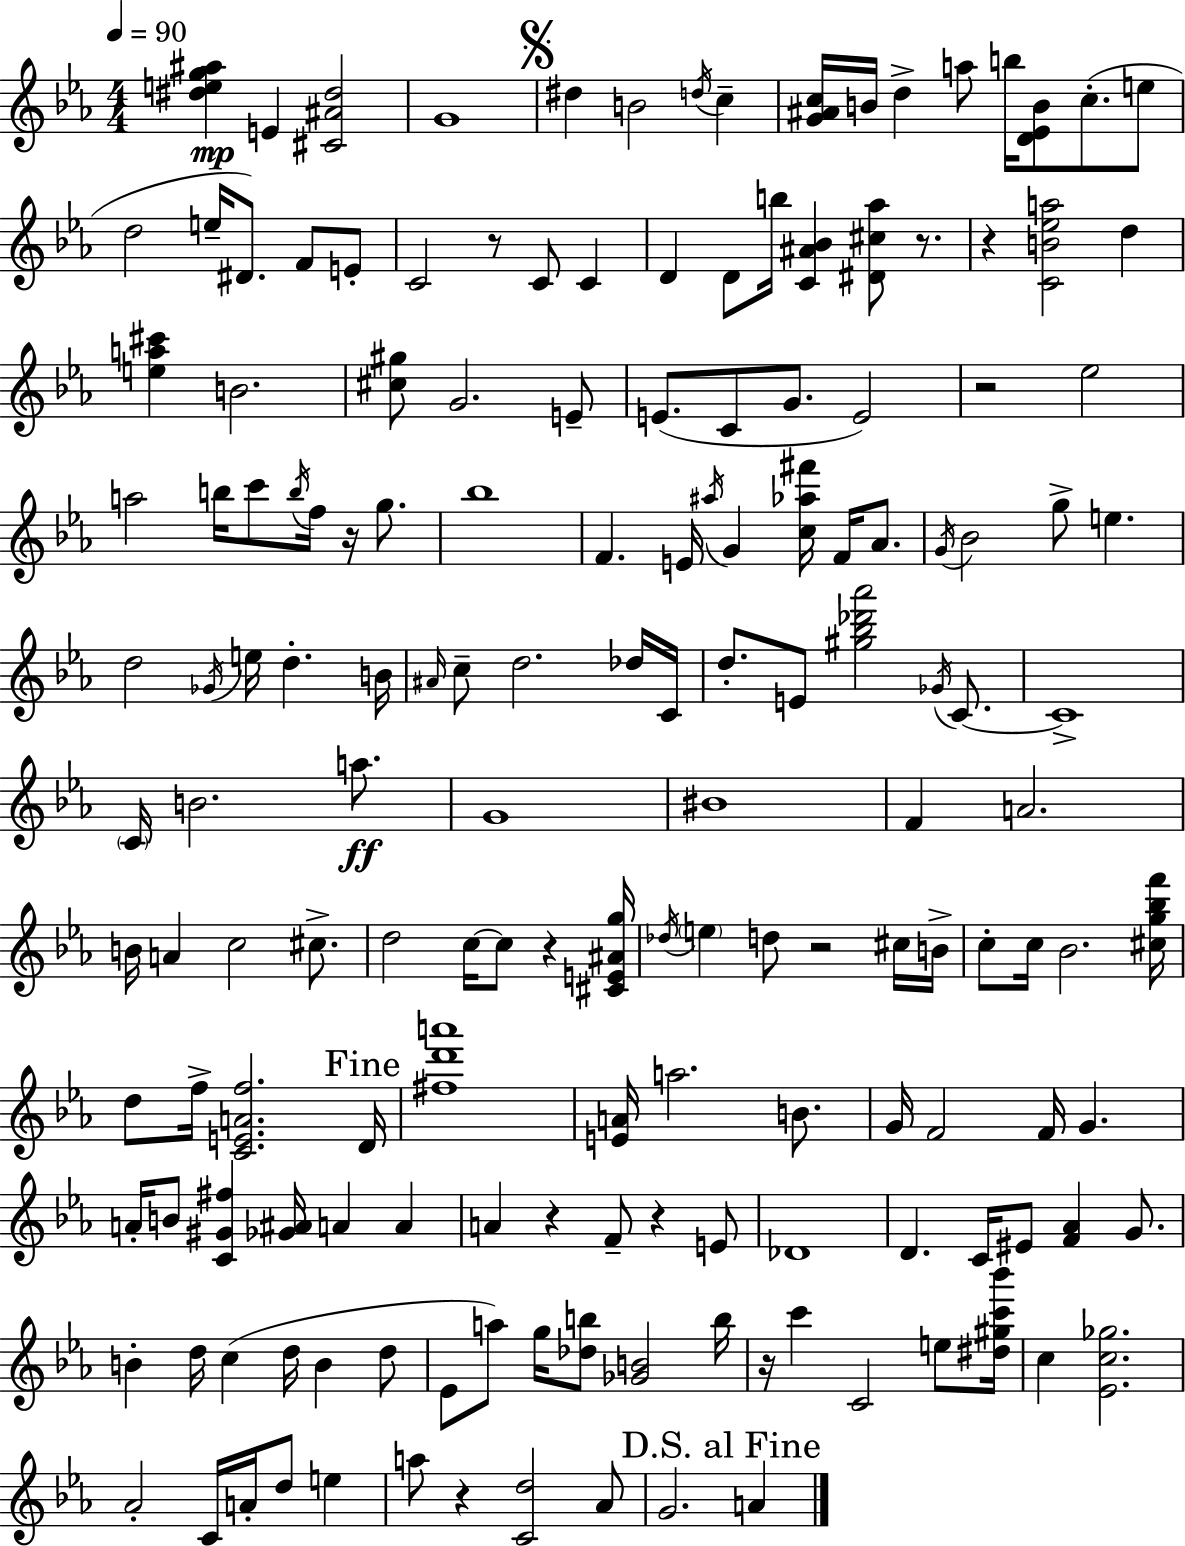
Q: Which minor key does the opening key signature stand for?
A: C minor